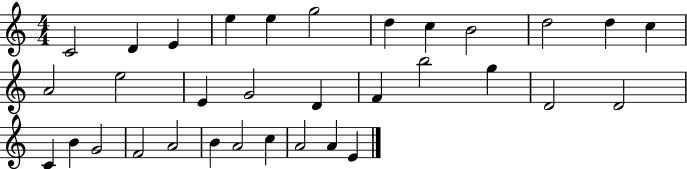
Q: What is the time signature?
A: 4/4